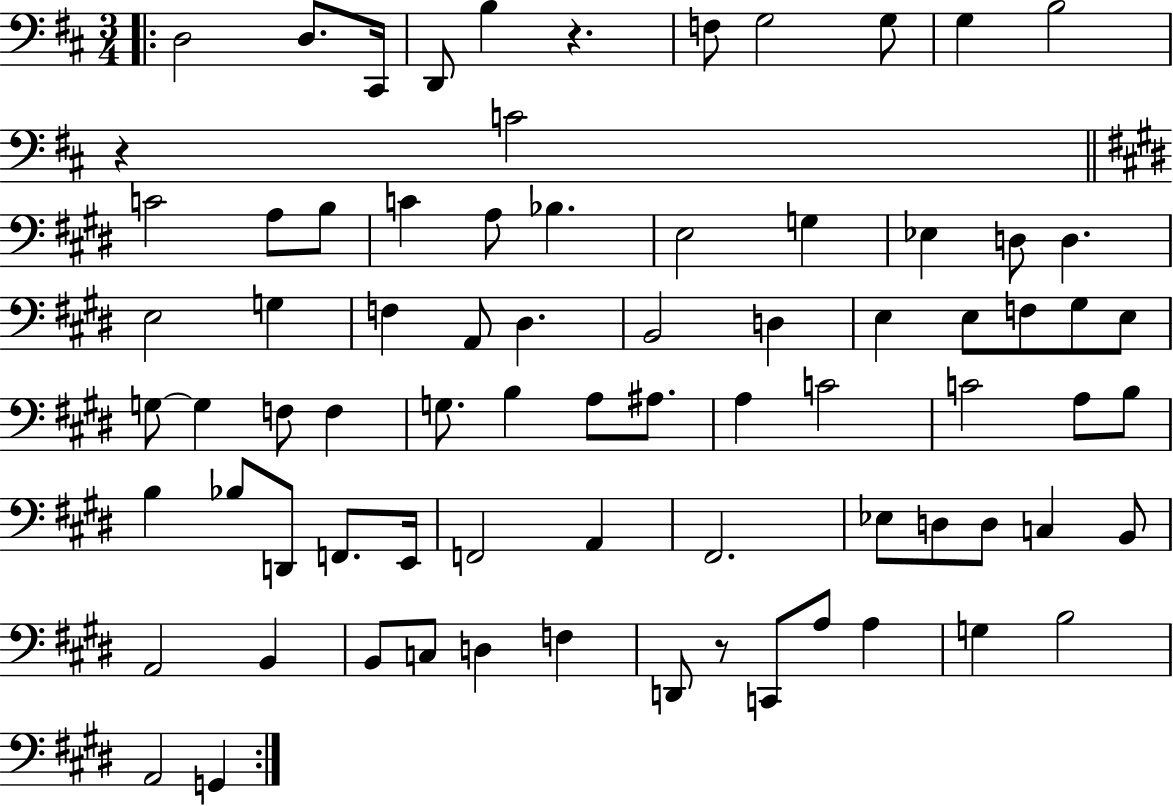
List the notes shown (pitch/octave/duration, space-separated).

D3/h D3/e. C#2/s D2/e B3/q R/q. F3/e G3/h G3/e G3/q B3/h R/q C4/h C4/h A3/e B3/e C4/q A3/e Bb3/q. E3/h G3/q Eb3/q D3/e D3/q. E3/h G3/q F3/q A2/e D#3/q. B2/h D3/q E3/q E3/e F3/e G#3/e E3/e G3/e G3/q F3/e F3/q G3/e. B3/q A3/e A#3/e. A3/q C4/h C4/h A3/e B3/e B3/q Bb3/e D2/e F2/e. E2/s F2/h A2/q F#2/h. Eb3/e D3/e D3/e C3/q B2/e A2/h B2/q B2/e C3/e D3/q F3/q D2/e R/e C2/e A3/e A3/q G3/q B3/h A2/h G2/q